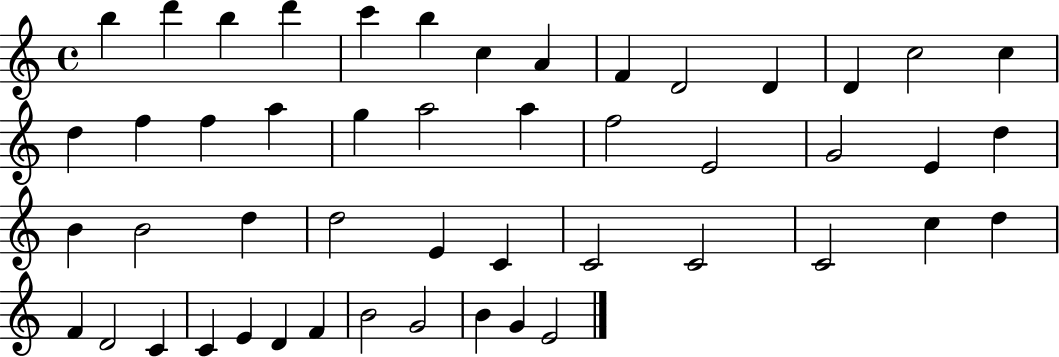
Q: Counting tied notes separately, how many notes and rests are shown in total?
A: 49